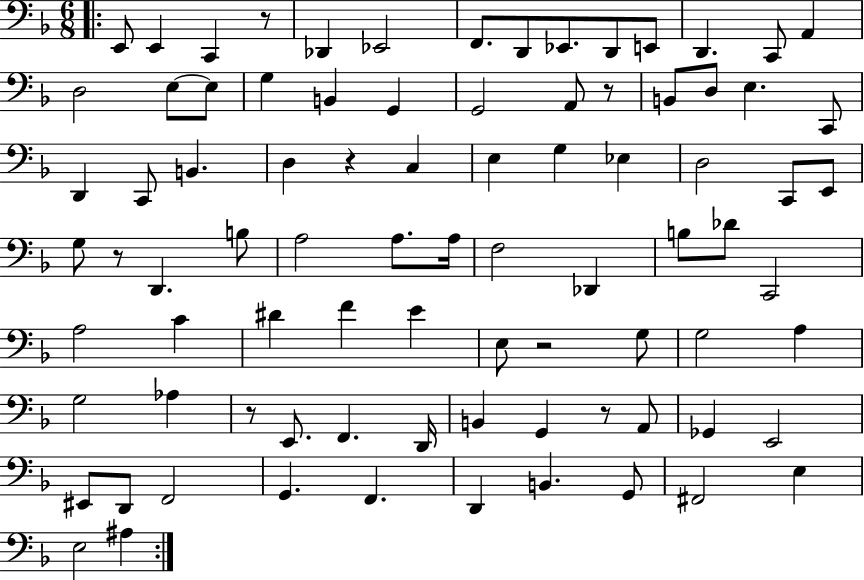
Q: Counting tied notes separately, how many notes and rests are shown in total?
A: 85